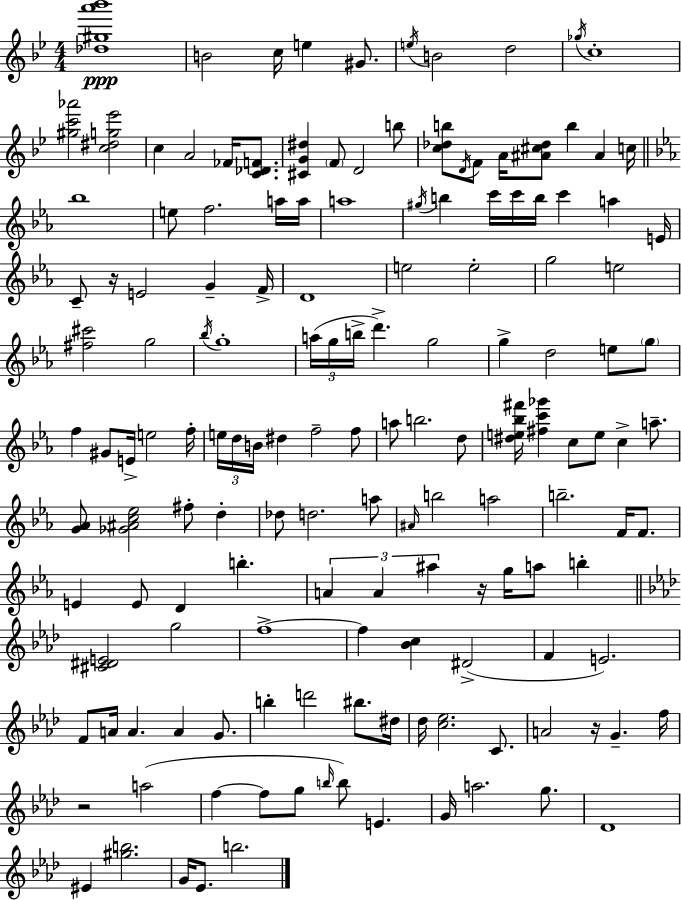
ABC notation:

X:1
T:
M:4/4
L:1/8
K:Gm
!ppp![_d^ga'b']8 | =B4 c/2 =e2 ^G3/2 | {/=e/2} =B4 d4 | {/_g/2} .c8 |
[^gc'_a']4 [c^d=ge']4 | c2 A4 _F/2 [C_D=F]3/2 | [^CG^d]2 F =D4 =b | [c_d=b] {/=D/2} F A/2 [^A^c_d] =b2 ^A2 =c/2 ||
K:Cm
b8 | =e f6 =a/2 =a/2 | =a8 | {/^g/2} =b2 c'/2 c'/2 =b/2 c'2 =a2 =E/2 |
!tenuto!C z/2 =E4 !tenuto!G2 !accent!F/2 | D8 | =e4 .=e4 | g4 =e4 |
[^f^c']4 g4 | {/b/2} .g8 | (3(=a/2 g/2 !accent!=b/2 !accent!d'3) g4 | !accent!g2 d4 =e g |
f2 ^G !accent!=E/2 =e4 .f/2 | (3=e/2 d/2 =B/2 ^d2 !tenuto!f4 f | =a =b6 d | [^d=eb^f']/2 [^fc'_g']2 c =e !accent!c2 !tenuto!=a3/2 |
[GA] [_G^Ace]4 .^f .d2 | _d =d6 =a | {^A/2} =b4 =a4 | !tenuto!=b6 F/2 F3/2 |
=E2 =E D2 .=b3 | (3=A2 =A2 ^a2 z/2 g/2 =a .=b2 ||
K:Ab
[^C^D=E]4 g4 | !accent!f8- | f2 [Bc]2 (!accent!^D4 | F2 =E6) |
F =A/2 =A3 =A2 G3/2 | .=b2 =d'4 ^b3/2 ^d/2 | d/2 [ce]6 C3/2 | =A4 z/2 !tenuto!G3 f/2 |
z4 (=a4 | f2- f g {=b/2} =b) =E3 | G/2 =a6 g3/2 | D8 |
^E2 [^g=b]6 | G/2 E3/2 =b6 |]